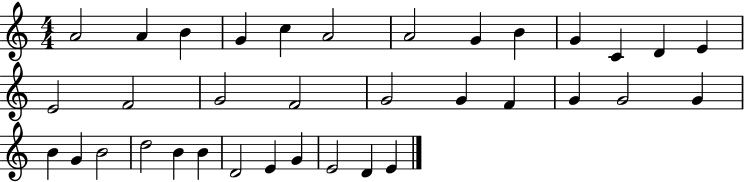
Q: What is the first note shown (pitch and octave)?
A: A4